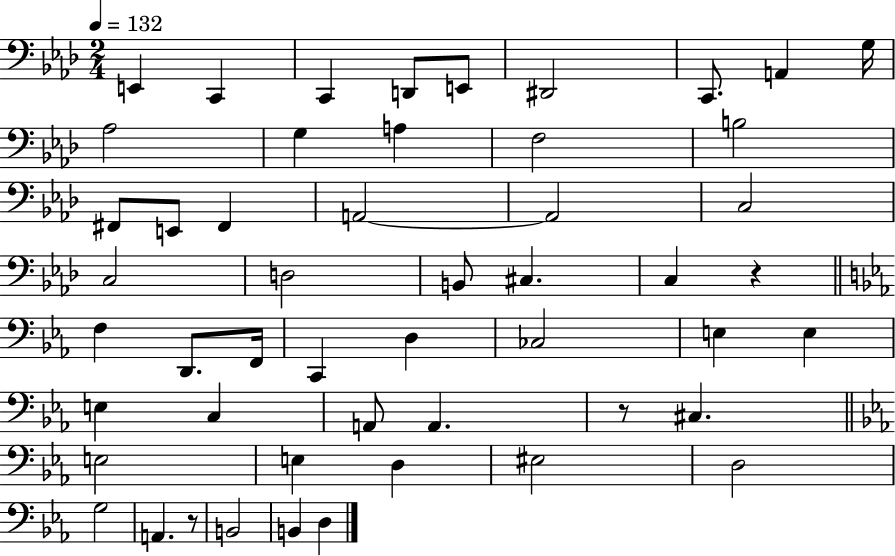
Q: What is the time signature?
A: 2/4